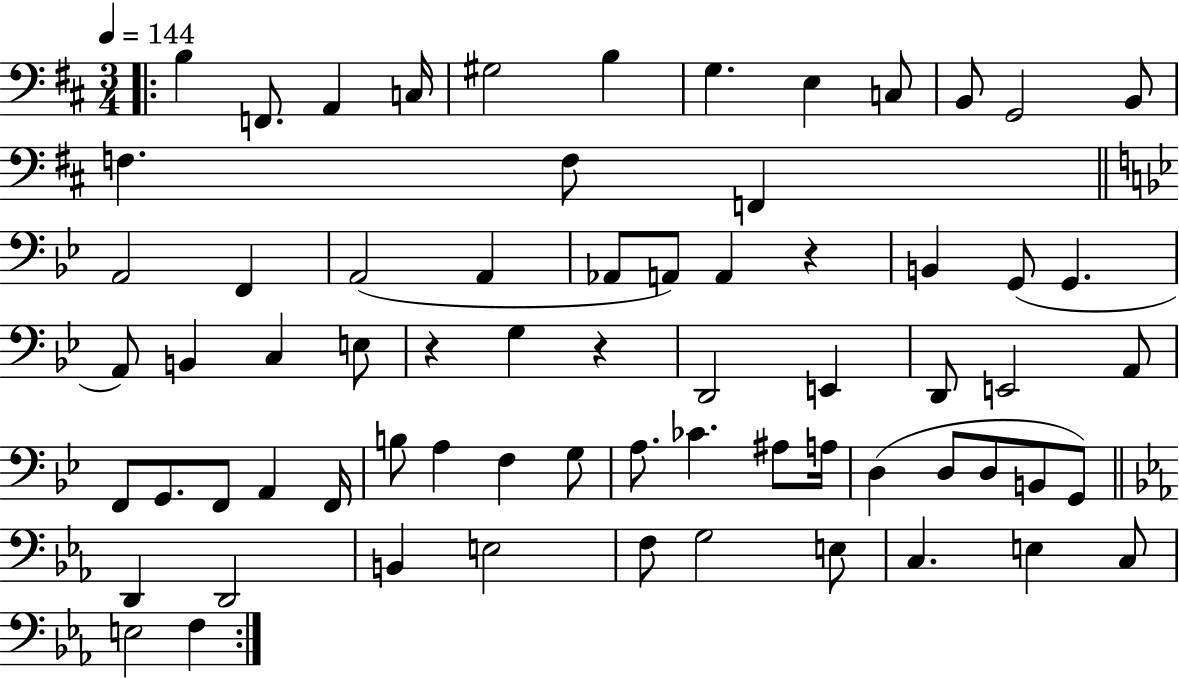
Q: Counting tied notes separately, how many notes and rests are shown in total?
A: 68